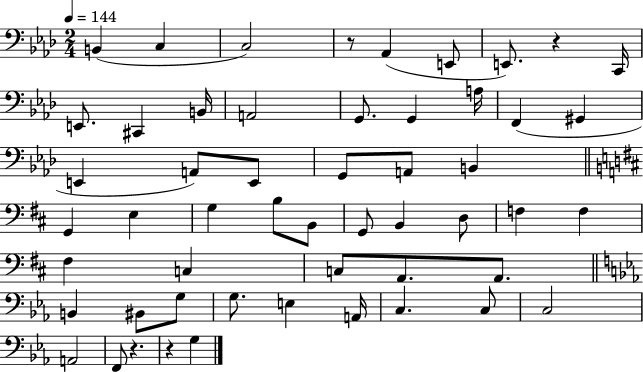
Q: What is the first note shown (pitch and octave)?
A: B2